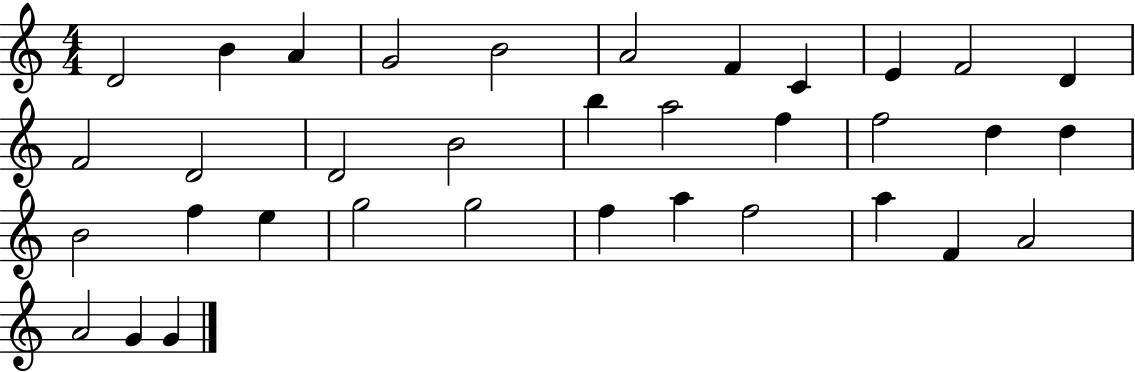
X:1
T:
M:4/4
L:1/8
K:C
D4 B2 A2 | G4 B4 | A4 F2 C2 | E2 F4 D2 |
F4 D4 | D4 B4 | b2 a4 f2 | f4 d2 d2 |
B4 f2 e2 | g4 g4 | f2 a2 f4 | a2 F2 A4 |
A4 G2 G2 |]